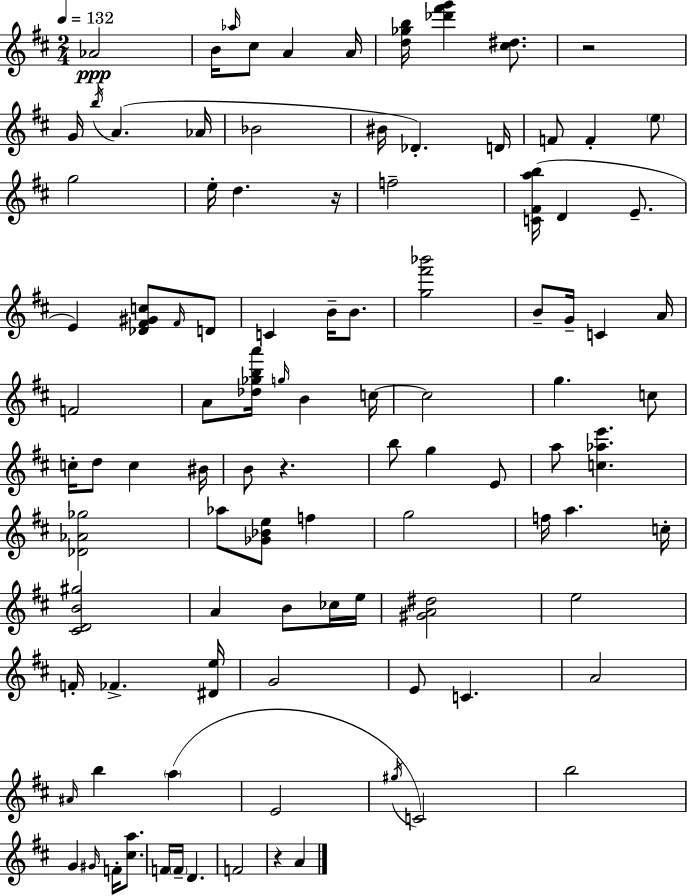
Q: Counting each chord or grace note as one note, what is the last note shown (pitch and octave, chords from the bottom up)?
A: A4